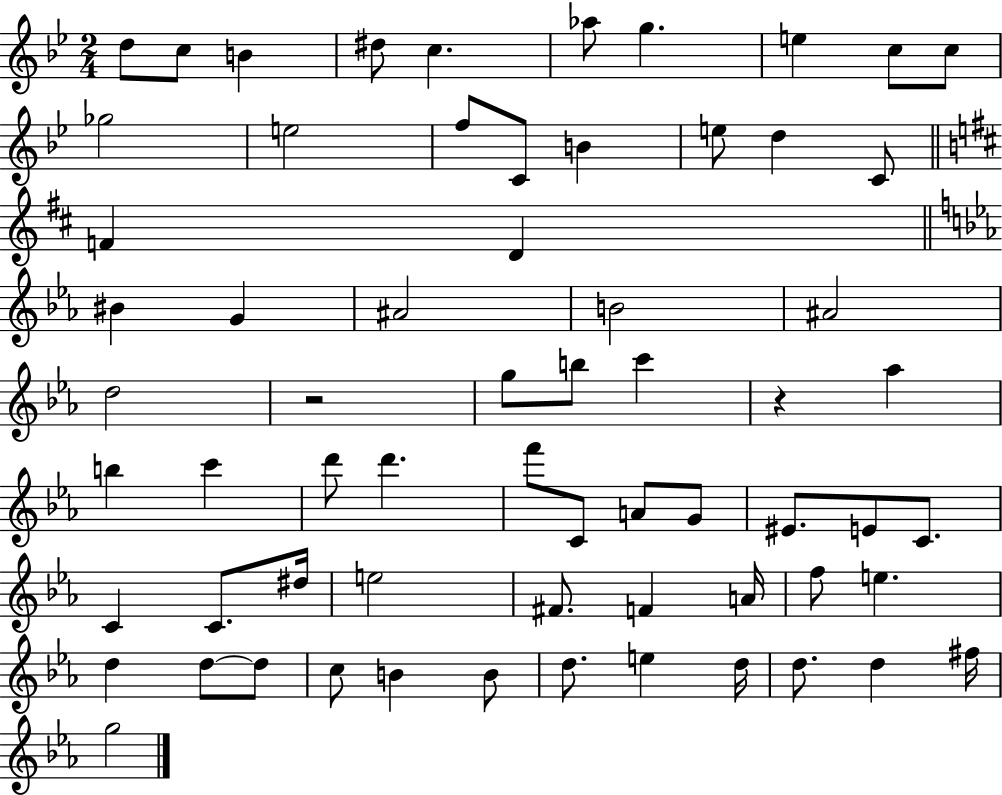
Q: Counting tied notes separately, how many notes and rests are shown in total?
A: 65